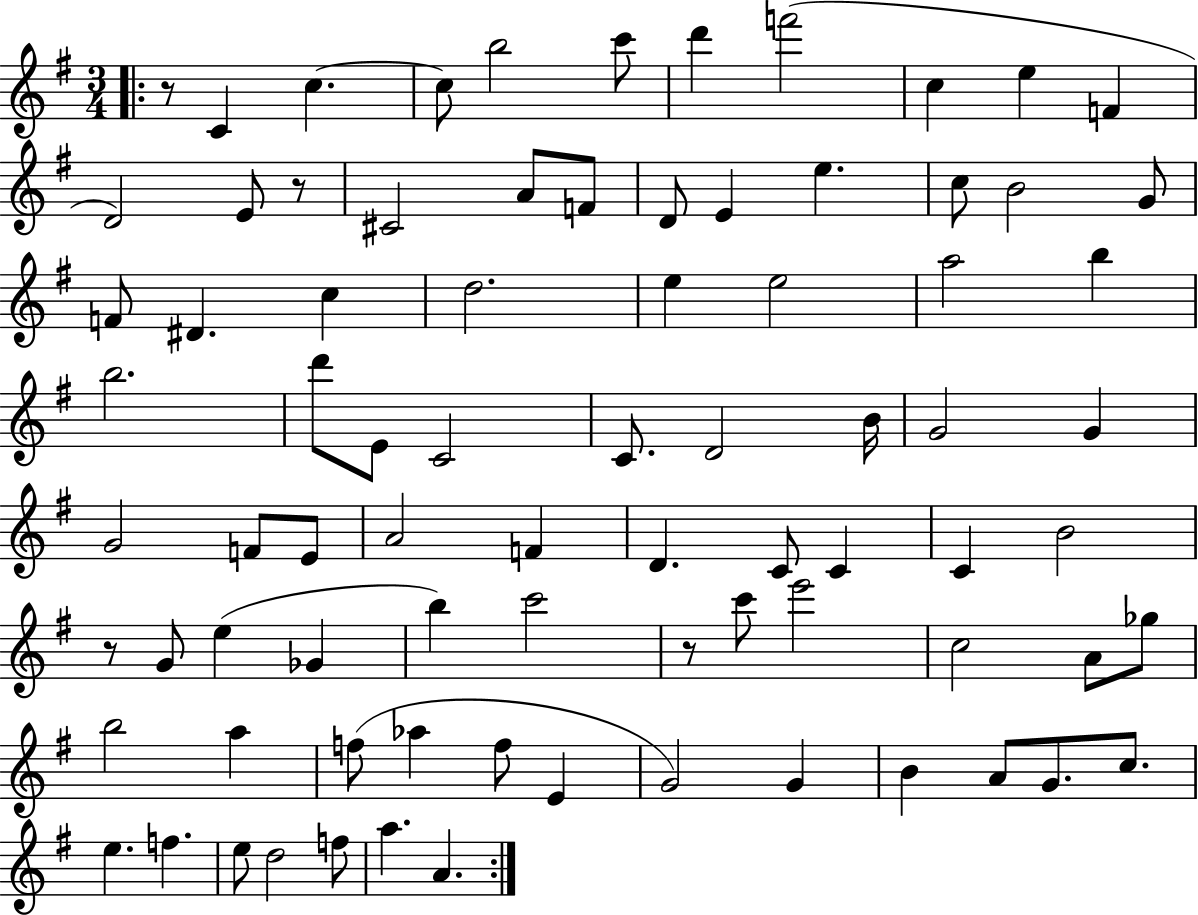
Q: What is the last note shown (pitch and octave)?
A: A4